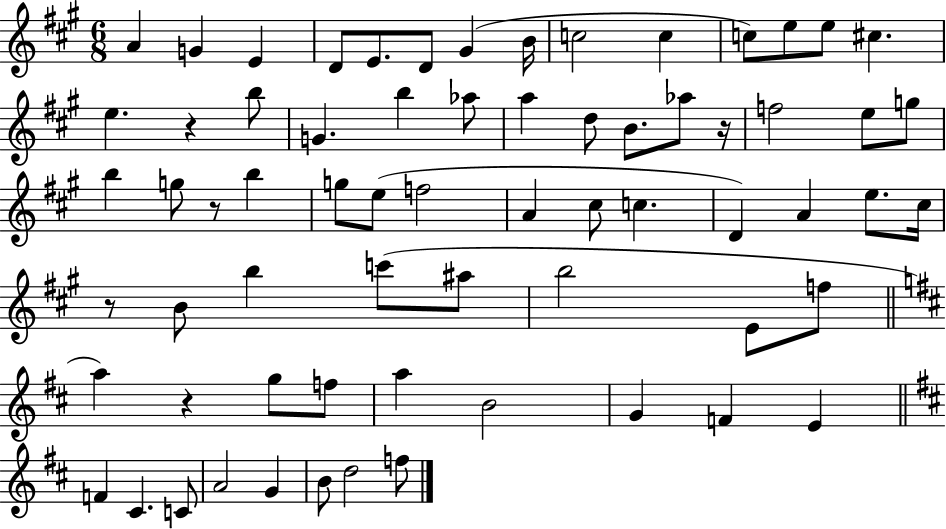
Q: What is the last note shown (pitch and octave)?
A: F5